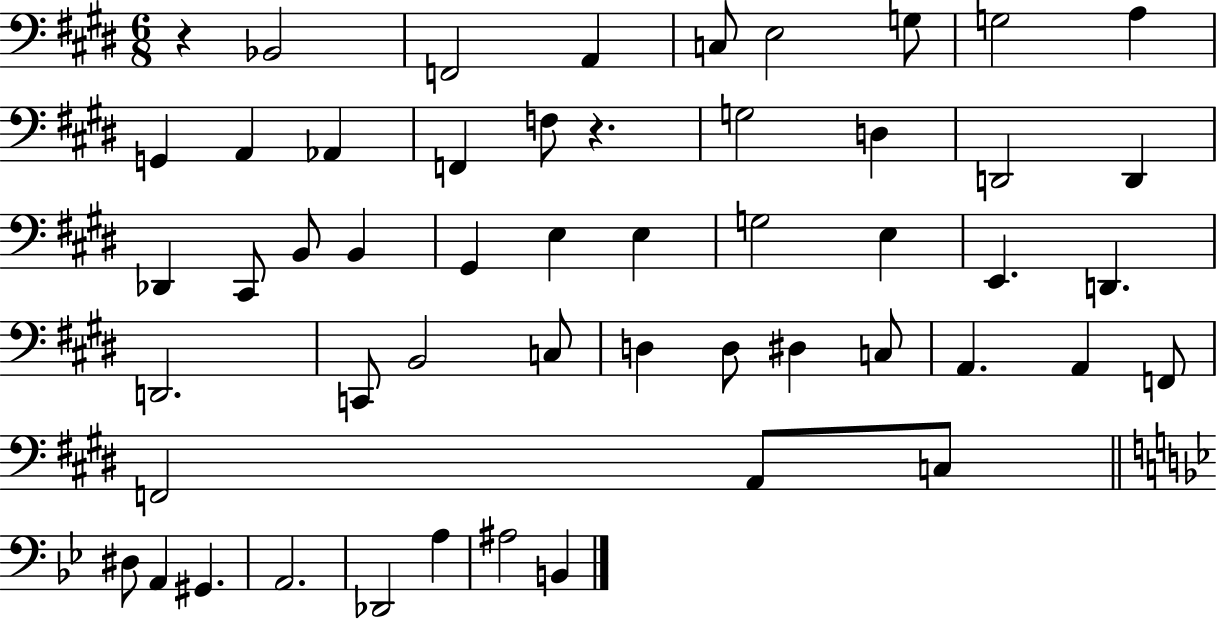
{
  \clef bass
  \numericTimeSignature
  \time 6/8
  \key e \major
  r4 bes,2 | f,2 a,4 | c8 e2 g8 | g2 a4 | \break g,4 a,4 aes,4 | f,4 f8 r4. | g2 d4 | d,2 d,4 | \break des,4 cis,8 b,8 b,4 | gis,4 e4 e4 | g2 e4 | e,4. d,4. | \break d,2. | c,8 b,2 c8 | d4 d8 dis4 c8 | a,4. a,4 f,8 | \break f,2 a,8 c8 | \bar "||" \break \key bes \major dis8 a,4 gis,4. | a,2. | des,2 a4 | ais2 b,4 | \break \bar "|."
}